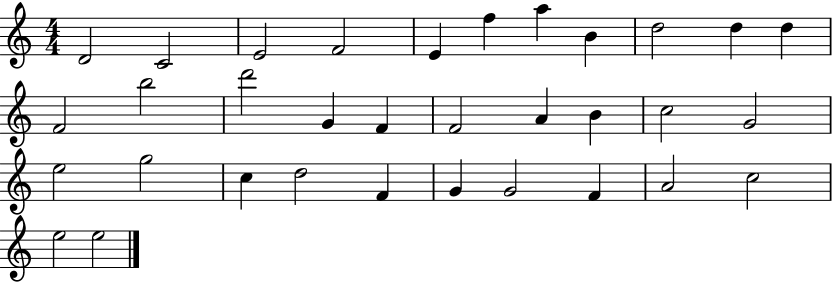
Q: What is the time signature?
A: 4/4